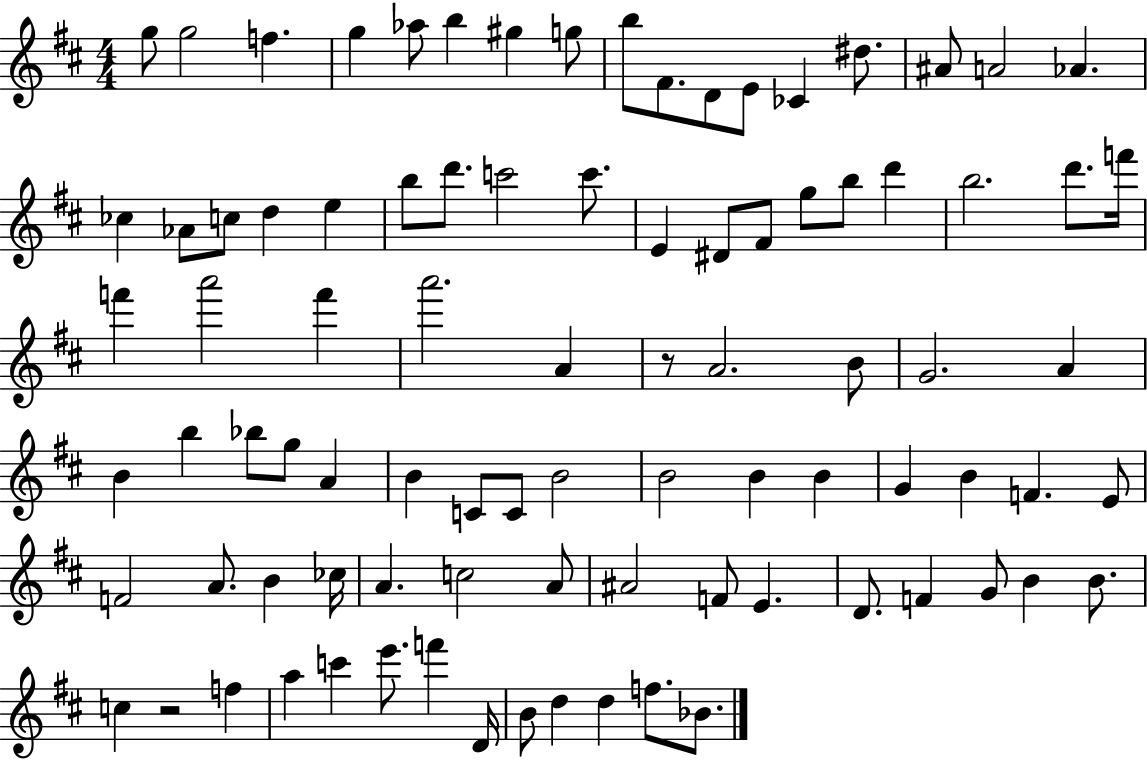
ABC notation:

X:1
T:
M:4/4
L:1/8
K:D
g g4 =f3 | g2 _a b2 ^g2 =g | b F3/2 D E _C2 ^d3/2 | ^A =A4 _A3 |
_c2 _A =c d2 e2 | b d'3/2 =c'4 =c'3/2 | E2 ^D F g b =d'2 | b6 d'3/2 =f'/2 |
=f'2 a'4 =f'2 | a'6 A2 | z A6 B | G6 A2 |
B2 b2 _b g A2 | B2 =C =C B4 | B4 B2 B2 | G2 B2 =F3 E |
=F4 A3/2 B2 _c/2 | A3 =c4 A | ^A4 =F E3 | D3/2 =F2 G B2 B3/2 |
=c2 z4 =f2 | a2 =c'2 e'3/2 =f'2 D/2 | B d2 d2 =f3/2 _B3/2 |]